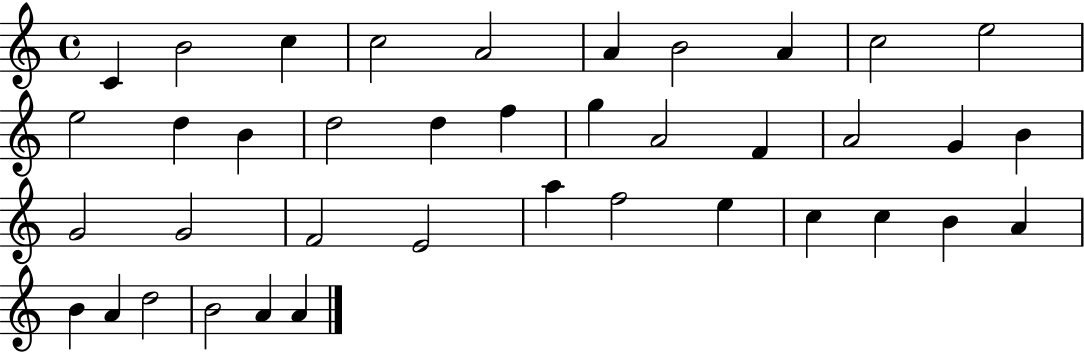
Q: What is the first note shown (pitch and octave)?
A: C4